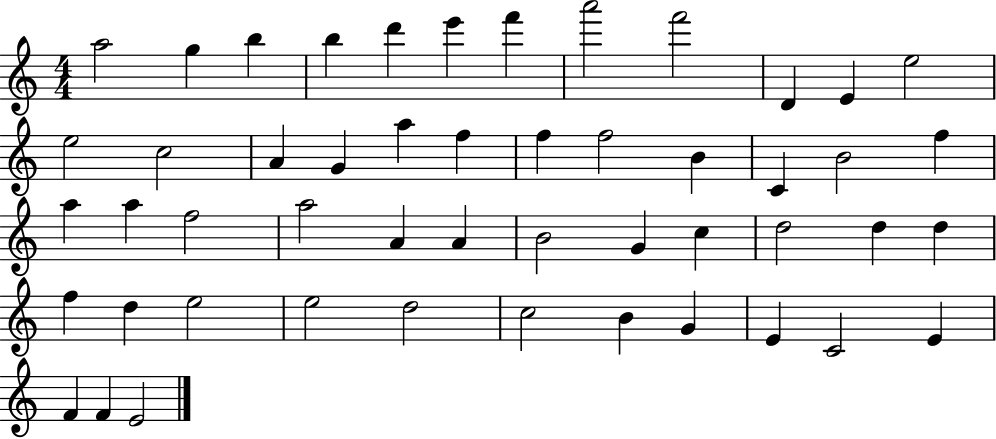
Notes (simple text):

A5/h G5/q B5/q B5/q D6/q E6/q F6/q A6/h F6/h D4/q E4/q E5/h E5/h C5/h A4/q G4/q A5/q F5/q F5/q F5/h B4/q C4/q B4/h F5/q A5/q A5/q F5/h A5/h A4/q A4/q B4/h G4/q C5/q D5/h D5/q D5/q F5/q D5/q E5/h E5/h D5/h C5/h B4/q G4/q E4/q C4/h E4/q F4/q F4/q E4/h